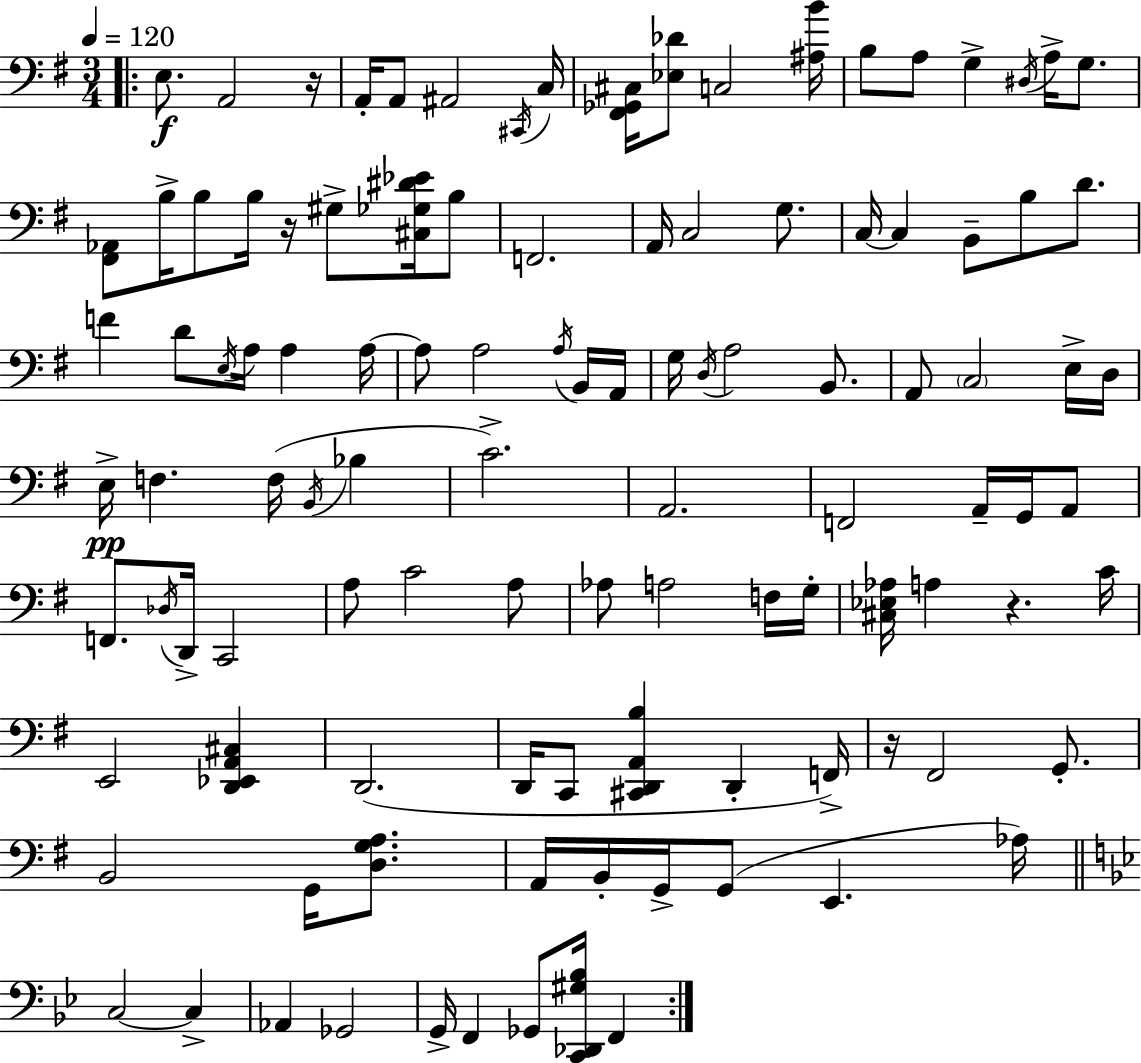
E3/e. A2/h R/s A2/s A2/e A#2/h {C#2/s} C3/s [F#2,Gb2,C#3]/s [Eb3,Db4]/e C3/h [A#3,B4]/s B3/e A3/e G3/q {D#3/s} A3/s G3/e. [F#2,Ab2]/e B3/s B3/e B3/s R/s G#3/e [C#3,Gb3,D#4,Eb4]/s B3/e F2/h. A2/s C3/h G3/e. C3/s C3/q B2/e B3/e D4/e. F4/q D4/e {E3/s} A3/s A3/q A3/s A3/e A3/h {A3/s} B2/s A2/s G3/s {D3/s} A3/h B2/e. A2/e C3/h E3/s D3/s E3/s F3/q. F3/s {B2/s} Bb3/q C4/h. A2/h. F2/h A2/s G2/s A2/e F2/e. {Db3/s} D2/s C2/h A3/e C4/h A3/e Ab3/e A3/h F3/s G3/s [C#3,Eb3,Ab3]/s A3/q R/q. C4/s E2/h [D2,Eb2,A2,C#3]/q D2/h. D2/s C2/e [C#2,D2,A2,B3]/q D2/q F2/s R/s F#2/h G2/e. B2/h G2/s [D3,G3,A3]/e. A2/s B2/s G2/s G2/e E2/q. Ab3/s C3/h C3/q Ab2/q Gb2/h G2/s F2/q Gb2/e [C2,Db2,G#3,Bb3]/s F2/q